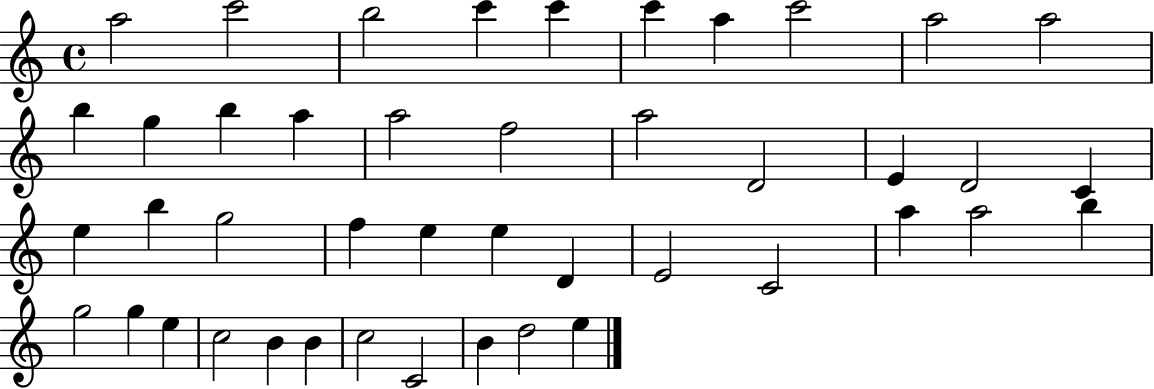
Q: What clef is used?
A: treble